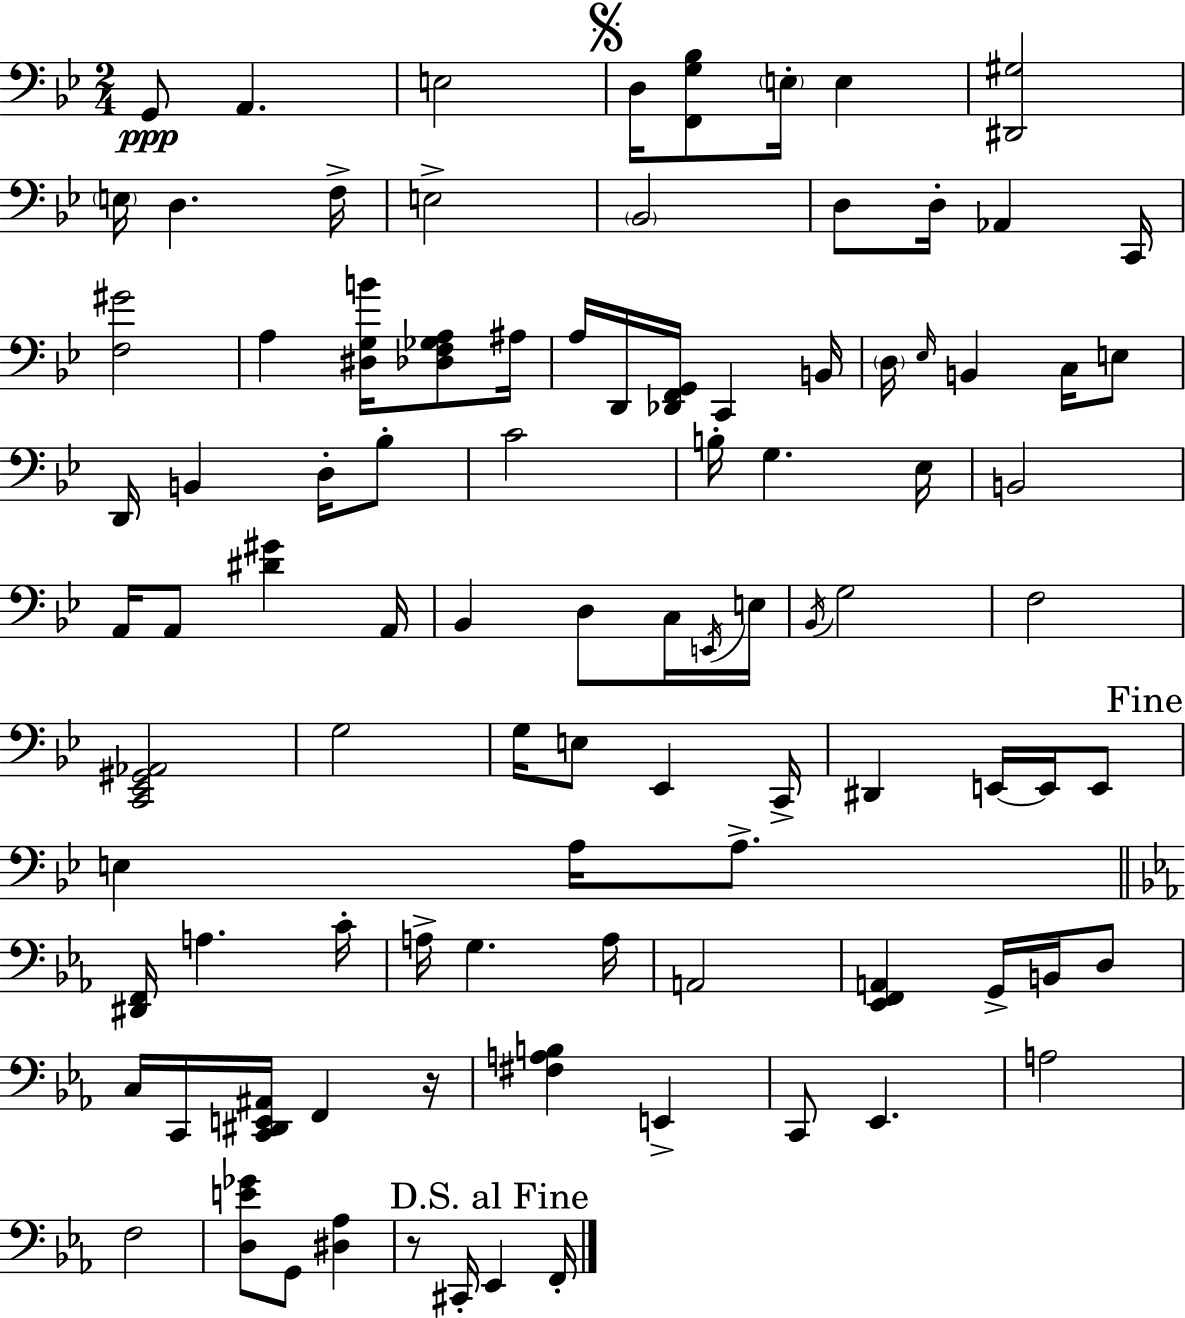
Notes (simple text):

G2/e A2/q. E3/h D3/s [F2,G3,Bb3]/e E3/s E3/q [D#2,G#3]/h E3/s D3/q. F3/s E3/h Bb2/h D3/e D3/s Ab2/q C2/s [F3,G#4]/h A3/q [D#3,G3,B4]/s [Db3,F3,Gb3,A3]/e A#3/s A3/s D2/s [Db2,F2,G2]/s C2/q B2/s D3/s {Eb3/s} B2/q C3/s E3/e D2/s B2/q D3/s Bb3/e C4/h B3/s G3/q. Eb3/s B2/h A2/s A2/e [D#4,G#4]/q A2/s Bb2/q D3/e C3/s {E2/s} E3/s {Bb2/s} G3/h F3/h [C2,Eb2,G#2,Ab2]/h G3/h G3/s E3/e Eb2/q C2/s D#2/q E2/s E2/s E2/e E3/q A3/s A3/e. [D#2,F2]/s A3/q. C4/s A3/s G3/q. A3/s A2/h [Eb2,F2,A2]/q G2/s B2/s D3/e C3/s C2/s [C2,D#2,E2,A#2]/s F2/q R/s [F#3,A3,B3]/q E2/q C2/e Eb2/q. A3/h F3/h [D3,E4,Gb4]/e G2/e [D#3,Ab3]/q R/e C#2/s Eb2/q F2/s